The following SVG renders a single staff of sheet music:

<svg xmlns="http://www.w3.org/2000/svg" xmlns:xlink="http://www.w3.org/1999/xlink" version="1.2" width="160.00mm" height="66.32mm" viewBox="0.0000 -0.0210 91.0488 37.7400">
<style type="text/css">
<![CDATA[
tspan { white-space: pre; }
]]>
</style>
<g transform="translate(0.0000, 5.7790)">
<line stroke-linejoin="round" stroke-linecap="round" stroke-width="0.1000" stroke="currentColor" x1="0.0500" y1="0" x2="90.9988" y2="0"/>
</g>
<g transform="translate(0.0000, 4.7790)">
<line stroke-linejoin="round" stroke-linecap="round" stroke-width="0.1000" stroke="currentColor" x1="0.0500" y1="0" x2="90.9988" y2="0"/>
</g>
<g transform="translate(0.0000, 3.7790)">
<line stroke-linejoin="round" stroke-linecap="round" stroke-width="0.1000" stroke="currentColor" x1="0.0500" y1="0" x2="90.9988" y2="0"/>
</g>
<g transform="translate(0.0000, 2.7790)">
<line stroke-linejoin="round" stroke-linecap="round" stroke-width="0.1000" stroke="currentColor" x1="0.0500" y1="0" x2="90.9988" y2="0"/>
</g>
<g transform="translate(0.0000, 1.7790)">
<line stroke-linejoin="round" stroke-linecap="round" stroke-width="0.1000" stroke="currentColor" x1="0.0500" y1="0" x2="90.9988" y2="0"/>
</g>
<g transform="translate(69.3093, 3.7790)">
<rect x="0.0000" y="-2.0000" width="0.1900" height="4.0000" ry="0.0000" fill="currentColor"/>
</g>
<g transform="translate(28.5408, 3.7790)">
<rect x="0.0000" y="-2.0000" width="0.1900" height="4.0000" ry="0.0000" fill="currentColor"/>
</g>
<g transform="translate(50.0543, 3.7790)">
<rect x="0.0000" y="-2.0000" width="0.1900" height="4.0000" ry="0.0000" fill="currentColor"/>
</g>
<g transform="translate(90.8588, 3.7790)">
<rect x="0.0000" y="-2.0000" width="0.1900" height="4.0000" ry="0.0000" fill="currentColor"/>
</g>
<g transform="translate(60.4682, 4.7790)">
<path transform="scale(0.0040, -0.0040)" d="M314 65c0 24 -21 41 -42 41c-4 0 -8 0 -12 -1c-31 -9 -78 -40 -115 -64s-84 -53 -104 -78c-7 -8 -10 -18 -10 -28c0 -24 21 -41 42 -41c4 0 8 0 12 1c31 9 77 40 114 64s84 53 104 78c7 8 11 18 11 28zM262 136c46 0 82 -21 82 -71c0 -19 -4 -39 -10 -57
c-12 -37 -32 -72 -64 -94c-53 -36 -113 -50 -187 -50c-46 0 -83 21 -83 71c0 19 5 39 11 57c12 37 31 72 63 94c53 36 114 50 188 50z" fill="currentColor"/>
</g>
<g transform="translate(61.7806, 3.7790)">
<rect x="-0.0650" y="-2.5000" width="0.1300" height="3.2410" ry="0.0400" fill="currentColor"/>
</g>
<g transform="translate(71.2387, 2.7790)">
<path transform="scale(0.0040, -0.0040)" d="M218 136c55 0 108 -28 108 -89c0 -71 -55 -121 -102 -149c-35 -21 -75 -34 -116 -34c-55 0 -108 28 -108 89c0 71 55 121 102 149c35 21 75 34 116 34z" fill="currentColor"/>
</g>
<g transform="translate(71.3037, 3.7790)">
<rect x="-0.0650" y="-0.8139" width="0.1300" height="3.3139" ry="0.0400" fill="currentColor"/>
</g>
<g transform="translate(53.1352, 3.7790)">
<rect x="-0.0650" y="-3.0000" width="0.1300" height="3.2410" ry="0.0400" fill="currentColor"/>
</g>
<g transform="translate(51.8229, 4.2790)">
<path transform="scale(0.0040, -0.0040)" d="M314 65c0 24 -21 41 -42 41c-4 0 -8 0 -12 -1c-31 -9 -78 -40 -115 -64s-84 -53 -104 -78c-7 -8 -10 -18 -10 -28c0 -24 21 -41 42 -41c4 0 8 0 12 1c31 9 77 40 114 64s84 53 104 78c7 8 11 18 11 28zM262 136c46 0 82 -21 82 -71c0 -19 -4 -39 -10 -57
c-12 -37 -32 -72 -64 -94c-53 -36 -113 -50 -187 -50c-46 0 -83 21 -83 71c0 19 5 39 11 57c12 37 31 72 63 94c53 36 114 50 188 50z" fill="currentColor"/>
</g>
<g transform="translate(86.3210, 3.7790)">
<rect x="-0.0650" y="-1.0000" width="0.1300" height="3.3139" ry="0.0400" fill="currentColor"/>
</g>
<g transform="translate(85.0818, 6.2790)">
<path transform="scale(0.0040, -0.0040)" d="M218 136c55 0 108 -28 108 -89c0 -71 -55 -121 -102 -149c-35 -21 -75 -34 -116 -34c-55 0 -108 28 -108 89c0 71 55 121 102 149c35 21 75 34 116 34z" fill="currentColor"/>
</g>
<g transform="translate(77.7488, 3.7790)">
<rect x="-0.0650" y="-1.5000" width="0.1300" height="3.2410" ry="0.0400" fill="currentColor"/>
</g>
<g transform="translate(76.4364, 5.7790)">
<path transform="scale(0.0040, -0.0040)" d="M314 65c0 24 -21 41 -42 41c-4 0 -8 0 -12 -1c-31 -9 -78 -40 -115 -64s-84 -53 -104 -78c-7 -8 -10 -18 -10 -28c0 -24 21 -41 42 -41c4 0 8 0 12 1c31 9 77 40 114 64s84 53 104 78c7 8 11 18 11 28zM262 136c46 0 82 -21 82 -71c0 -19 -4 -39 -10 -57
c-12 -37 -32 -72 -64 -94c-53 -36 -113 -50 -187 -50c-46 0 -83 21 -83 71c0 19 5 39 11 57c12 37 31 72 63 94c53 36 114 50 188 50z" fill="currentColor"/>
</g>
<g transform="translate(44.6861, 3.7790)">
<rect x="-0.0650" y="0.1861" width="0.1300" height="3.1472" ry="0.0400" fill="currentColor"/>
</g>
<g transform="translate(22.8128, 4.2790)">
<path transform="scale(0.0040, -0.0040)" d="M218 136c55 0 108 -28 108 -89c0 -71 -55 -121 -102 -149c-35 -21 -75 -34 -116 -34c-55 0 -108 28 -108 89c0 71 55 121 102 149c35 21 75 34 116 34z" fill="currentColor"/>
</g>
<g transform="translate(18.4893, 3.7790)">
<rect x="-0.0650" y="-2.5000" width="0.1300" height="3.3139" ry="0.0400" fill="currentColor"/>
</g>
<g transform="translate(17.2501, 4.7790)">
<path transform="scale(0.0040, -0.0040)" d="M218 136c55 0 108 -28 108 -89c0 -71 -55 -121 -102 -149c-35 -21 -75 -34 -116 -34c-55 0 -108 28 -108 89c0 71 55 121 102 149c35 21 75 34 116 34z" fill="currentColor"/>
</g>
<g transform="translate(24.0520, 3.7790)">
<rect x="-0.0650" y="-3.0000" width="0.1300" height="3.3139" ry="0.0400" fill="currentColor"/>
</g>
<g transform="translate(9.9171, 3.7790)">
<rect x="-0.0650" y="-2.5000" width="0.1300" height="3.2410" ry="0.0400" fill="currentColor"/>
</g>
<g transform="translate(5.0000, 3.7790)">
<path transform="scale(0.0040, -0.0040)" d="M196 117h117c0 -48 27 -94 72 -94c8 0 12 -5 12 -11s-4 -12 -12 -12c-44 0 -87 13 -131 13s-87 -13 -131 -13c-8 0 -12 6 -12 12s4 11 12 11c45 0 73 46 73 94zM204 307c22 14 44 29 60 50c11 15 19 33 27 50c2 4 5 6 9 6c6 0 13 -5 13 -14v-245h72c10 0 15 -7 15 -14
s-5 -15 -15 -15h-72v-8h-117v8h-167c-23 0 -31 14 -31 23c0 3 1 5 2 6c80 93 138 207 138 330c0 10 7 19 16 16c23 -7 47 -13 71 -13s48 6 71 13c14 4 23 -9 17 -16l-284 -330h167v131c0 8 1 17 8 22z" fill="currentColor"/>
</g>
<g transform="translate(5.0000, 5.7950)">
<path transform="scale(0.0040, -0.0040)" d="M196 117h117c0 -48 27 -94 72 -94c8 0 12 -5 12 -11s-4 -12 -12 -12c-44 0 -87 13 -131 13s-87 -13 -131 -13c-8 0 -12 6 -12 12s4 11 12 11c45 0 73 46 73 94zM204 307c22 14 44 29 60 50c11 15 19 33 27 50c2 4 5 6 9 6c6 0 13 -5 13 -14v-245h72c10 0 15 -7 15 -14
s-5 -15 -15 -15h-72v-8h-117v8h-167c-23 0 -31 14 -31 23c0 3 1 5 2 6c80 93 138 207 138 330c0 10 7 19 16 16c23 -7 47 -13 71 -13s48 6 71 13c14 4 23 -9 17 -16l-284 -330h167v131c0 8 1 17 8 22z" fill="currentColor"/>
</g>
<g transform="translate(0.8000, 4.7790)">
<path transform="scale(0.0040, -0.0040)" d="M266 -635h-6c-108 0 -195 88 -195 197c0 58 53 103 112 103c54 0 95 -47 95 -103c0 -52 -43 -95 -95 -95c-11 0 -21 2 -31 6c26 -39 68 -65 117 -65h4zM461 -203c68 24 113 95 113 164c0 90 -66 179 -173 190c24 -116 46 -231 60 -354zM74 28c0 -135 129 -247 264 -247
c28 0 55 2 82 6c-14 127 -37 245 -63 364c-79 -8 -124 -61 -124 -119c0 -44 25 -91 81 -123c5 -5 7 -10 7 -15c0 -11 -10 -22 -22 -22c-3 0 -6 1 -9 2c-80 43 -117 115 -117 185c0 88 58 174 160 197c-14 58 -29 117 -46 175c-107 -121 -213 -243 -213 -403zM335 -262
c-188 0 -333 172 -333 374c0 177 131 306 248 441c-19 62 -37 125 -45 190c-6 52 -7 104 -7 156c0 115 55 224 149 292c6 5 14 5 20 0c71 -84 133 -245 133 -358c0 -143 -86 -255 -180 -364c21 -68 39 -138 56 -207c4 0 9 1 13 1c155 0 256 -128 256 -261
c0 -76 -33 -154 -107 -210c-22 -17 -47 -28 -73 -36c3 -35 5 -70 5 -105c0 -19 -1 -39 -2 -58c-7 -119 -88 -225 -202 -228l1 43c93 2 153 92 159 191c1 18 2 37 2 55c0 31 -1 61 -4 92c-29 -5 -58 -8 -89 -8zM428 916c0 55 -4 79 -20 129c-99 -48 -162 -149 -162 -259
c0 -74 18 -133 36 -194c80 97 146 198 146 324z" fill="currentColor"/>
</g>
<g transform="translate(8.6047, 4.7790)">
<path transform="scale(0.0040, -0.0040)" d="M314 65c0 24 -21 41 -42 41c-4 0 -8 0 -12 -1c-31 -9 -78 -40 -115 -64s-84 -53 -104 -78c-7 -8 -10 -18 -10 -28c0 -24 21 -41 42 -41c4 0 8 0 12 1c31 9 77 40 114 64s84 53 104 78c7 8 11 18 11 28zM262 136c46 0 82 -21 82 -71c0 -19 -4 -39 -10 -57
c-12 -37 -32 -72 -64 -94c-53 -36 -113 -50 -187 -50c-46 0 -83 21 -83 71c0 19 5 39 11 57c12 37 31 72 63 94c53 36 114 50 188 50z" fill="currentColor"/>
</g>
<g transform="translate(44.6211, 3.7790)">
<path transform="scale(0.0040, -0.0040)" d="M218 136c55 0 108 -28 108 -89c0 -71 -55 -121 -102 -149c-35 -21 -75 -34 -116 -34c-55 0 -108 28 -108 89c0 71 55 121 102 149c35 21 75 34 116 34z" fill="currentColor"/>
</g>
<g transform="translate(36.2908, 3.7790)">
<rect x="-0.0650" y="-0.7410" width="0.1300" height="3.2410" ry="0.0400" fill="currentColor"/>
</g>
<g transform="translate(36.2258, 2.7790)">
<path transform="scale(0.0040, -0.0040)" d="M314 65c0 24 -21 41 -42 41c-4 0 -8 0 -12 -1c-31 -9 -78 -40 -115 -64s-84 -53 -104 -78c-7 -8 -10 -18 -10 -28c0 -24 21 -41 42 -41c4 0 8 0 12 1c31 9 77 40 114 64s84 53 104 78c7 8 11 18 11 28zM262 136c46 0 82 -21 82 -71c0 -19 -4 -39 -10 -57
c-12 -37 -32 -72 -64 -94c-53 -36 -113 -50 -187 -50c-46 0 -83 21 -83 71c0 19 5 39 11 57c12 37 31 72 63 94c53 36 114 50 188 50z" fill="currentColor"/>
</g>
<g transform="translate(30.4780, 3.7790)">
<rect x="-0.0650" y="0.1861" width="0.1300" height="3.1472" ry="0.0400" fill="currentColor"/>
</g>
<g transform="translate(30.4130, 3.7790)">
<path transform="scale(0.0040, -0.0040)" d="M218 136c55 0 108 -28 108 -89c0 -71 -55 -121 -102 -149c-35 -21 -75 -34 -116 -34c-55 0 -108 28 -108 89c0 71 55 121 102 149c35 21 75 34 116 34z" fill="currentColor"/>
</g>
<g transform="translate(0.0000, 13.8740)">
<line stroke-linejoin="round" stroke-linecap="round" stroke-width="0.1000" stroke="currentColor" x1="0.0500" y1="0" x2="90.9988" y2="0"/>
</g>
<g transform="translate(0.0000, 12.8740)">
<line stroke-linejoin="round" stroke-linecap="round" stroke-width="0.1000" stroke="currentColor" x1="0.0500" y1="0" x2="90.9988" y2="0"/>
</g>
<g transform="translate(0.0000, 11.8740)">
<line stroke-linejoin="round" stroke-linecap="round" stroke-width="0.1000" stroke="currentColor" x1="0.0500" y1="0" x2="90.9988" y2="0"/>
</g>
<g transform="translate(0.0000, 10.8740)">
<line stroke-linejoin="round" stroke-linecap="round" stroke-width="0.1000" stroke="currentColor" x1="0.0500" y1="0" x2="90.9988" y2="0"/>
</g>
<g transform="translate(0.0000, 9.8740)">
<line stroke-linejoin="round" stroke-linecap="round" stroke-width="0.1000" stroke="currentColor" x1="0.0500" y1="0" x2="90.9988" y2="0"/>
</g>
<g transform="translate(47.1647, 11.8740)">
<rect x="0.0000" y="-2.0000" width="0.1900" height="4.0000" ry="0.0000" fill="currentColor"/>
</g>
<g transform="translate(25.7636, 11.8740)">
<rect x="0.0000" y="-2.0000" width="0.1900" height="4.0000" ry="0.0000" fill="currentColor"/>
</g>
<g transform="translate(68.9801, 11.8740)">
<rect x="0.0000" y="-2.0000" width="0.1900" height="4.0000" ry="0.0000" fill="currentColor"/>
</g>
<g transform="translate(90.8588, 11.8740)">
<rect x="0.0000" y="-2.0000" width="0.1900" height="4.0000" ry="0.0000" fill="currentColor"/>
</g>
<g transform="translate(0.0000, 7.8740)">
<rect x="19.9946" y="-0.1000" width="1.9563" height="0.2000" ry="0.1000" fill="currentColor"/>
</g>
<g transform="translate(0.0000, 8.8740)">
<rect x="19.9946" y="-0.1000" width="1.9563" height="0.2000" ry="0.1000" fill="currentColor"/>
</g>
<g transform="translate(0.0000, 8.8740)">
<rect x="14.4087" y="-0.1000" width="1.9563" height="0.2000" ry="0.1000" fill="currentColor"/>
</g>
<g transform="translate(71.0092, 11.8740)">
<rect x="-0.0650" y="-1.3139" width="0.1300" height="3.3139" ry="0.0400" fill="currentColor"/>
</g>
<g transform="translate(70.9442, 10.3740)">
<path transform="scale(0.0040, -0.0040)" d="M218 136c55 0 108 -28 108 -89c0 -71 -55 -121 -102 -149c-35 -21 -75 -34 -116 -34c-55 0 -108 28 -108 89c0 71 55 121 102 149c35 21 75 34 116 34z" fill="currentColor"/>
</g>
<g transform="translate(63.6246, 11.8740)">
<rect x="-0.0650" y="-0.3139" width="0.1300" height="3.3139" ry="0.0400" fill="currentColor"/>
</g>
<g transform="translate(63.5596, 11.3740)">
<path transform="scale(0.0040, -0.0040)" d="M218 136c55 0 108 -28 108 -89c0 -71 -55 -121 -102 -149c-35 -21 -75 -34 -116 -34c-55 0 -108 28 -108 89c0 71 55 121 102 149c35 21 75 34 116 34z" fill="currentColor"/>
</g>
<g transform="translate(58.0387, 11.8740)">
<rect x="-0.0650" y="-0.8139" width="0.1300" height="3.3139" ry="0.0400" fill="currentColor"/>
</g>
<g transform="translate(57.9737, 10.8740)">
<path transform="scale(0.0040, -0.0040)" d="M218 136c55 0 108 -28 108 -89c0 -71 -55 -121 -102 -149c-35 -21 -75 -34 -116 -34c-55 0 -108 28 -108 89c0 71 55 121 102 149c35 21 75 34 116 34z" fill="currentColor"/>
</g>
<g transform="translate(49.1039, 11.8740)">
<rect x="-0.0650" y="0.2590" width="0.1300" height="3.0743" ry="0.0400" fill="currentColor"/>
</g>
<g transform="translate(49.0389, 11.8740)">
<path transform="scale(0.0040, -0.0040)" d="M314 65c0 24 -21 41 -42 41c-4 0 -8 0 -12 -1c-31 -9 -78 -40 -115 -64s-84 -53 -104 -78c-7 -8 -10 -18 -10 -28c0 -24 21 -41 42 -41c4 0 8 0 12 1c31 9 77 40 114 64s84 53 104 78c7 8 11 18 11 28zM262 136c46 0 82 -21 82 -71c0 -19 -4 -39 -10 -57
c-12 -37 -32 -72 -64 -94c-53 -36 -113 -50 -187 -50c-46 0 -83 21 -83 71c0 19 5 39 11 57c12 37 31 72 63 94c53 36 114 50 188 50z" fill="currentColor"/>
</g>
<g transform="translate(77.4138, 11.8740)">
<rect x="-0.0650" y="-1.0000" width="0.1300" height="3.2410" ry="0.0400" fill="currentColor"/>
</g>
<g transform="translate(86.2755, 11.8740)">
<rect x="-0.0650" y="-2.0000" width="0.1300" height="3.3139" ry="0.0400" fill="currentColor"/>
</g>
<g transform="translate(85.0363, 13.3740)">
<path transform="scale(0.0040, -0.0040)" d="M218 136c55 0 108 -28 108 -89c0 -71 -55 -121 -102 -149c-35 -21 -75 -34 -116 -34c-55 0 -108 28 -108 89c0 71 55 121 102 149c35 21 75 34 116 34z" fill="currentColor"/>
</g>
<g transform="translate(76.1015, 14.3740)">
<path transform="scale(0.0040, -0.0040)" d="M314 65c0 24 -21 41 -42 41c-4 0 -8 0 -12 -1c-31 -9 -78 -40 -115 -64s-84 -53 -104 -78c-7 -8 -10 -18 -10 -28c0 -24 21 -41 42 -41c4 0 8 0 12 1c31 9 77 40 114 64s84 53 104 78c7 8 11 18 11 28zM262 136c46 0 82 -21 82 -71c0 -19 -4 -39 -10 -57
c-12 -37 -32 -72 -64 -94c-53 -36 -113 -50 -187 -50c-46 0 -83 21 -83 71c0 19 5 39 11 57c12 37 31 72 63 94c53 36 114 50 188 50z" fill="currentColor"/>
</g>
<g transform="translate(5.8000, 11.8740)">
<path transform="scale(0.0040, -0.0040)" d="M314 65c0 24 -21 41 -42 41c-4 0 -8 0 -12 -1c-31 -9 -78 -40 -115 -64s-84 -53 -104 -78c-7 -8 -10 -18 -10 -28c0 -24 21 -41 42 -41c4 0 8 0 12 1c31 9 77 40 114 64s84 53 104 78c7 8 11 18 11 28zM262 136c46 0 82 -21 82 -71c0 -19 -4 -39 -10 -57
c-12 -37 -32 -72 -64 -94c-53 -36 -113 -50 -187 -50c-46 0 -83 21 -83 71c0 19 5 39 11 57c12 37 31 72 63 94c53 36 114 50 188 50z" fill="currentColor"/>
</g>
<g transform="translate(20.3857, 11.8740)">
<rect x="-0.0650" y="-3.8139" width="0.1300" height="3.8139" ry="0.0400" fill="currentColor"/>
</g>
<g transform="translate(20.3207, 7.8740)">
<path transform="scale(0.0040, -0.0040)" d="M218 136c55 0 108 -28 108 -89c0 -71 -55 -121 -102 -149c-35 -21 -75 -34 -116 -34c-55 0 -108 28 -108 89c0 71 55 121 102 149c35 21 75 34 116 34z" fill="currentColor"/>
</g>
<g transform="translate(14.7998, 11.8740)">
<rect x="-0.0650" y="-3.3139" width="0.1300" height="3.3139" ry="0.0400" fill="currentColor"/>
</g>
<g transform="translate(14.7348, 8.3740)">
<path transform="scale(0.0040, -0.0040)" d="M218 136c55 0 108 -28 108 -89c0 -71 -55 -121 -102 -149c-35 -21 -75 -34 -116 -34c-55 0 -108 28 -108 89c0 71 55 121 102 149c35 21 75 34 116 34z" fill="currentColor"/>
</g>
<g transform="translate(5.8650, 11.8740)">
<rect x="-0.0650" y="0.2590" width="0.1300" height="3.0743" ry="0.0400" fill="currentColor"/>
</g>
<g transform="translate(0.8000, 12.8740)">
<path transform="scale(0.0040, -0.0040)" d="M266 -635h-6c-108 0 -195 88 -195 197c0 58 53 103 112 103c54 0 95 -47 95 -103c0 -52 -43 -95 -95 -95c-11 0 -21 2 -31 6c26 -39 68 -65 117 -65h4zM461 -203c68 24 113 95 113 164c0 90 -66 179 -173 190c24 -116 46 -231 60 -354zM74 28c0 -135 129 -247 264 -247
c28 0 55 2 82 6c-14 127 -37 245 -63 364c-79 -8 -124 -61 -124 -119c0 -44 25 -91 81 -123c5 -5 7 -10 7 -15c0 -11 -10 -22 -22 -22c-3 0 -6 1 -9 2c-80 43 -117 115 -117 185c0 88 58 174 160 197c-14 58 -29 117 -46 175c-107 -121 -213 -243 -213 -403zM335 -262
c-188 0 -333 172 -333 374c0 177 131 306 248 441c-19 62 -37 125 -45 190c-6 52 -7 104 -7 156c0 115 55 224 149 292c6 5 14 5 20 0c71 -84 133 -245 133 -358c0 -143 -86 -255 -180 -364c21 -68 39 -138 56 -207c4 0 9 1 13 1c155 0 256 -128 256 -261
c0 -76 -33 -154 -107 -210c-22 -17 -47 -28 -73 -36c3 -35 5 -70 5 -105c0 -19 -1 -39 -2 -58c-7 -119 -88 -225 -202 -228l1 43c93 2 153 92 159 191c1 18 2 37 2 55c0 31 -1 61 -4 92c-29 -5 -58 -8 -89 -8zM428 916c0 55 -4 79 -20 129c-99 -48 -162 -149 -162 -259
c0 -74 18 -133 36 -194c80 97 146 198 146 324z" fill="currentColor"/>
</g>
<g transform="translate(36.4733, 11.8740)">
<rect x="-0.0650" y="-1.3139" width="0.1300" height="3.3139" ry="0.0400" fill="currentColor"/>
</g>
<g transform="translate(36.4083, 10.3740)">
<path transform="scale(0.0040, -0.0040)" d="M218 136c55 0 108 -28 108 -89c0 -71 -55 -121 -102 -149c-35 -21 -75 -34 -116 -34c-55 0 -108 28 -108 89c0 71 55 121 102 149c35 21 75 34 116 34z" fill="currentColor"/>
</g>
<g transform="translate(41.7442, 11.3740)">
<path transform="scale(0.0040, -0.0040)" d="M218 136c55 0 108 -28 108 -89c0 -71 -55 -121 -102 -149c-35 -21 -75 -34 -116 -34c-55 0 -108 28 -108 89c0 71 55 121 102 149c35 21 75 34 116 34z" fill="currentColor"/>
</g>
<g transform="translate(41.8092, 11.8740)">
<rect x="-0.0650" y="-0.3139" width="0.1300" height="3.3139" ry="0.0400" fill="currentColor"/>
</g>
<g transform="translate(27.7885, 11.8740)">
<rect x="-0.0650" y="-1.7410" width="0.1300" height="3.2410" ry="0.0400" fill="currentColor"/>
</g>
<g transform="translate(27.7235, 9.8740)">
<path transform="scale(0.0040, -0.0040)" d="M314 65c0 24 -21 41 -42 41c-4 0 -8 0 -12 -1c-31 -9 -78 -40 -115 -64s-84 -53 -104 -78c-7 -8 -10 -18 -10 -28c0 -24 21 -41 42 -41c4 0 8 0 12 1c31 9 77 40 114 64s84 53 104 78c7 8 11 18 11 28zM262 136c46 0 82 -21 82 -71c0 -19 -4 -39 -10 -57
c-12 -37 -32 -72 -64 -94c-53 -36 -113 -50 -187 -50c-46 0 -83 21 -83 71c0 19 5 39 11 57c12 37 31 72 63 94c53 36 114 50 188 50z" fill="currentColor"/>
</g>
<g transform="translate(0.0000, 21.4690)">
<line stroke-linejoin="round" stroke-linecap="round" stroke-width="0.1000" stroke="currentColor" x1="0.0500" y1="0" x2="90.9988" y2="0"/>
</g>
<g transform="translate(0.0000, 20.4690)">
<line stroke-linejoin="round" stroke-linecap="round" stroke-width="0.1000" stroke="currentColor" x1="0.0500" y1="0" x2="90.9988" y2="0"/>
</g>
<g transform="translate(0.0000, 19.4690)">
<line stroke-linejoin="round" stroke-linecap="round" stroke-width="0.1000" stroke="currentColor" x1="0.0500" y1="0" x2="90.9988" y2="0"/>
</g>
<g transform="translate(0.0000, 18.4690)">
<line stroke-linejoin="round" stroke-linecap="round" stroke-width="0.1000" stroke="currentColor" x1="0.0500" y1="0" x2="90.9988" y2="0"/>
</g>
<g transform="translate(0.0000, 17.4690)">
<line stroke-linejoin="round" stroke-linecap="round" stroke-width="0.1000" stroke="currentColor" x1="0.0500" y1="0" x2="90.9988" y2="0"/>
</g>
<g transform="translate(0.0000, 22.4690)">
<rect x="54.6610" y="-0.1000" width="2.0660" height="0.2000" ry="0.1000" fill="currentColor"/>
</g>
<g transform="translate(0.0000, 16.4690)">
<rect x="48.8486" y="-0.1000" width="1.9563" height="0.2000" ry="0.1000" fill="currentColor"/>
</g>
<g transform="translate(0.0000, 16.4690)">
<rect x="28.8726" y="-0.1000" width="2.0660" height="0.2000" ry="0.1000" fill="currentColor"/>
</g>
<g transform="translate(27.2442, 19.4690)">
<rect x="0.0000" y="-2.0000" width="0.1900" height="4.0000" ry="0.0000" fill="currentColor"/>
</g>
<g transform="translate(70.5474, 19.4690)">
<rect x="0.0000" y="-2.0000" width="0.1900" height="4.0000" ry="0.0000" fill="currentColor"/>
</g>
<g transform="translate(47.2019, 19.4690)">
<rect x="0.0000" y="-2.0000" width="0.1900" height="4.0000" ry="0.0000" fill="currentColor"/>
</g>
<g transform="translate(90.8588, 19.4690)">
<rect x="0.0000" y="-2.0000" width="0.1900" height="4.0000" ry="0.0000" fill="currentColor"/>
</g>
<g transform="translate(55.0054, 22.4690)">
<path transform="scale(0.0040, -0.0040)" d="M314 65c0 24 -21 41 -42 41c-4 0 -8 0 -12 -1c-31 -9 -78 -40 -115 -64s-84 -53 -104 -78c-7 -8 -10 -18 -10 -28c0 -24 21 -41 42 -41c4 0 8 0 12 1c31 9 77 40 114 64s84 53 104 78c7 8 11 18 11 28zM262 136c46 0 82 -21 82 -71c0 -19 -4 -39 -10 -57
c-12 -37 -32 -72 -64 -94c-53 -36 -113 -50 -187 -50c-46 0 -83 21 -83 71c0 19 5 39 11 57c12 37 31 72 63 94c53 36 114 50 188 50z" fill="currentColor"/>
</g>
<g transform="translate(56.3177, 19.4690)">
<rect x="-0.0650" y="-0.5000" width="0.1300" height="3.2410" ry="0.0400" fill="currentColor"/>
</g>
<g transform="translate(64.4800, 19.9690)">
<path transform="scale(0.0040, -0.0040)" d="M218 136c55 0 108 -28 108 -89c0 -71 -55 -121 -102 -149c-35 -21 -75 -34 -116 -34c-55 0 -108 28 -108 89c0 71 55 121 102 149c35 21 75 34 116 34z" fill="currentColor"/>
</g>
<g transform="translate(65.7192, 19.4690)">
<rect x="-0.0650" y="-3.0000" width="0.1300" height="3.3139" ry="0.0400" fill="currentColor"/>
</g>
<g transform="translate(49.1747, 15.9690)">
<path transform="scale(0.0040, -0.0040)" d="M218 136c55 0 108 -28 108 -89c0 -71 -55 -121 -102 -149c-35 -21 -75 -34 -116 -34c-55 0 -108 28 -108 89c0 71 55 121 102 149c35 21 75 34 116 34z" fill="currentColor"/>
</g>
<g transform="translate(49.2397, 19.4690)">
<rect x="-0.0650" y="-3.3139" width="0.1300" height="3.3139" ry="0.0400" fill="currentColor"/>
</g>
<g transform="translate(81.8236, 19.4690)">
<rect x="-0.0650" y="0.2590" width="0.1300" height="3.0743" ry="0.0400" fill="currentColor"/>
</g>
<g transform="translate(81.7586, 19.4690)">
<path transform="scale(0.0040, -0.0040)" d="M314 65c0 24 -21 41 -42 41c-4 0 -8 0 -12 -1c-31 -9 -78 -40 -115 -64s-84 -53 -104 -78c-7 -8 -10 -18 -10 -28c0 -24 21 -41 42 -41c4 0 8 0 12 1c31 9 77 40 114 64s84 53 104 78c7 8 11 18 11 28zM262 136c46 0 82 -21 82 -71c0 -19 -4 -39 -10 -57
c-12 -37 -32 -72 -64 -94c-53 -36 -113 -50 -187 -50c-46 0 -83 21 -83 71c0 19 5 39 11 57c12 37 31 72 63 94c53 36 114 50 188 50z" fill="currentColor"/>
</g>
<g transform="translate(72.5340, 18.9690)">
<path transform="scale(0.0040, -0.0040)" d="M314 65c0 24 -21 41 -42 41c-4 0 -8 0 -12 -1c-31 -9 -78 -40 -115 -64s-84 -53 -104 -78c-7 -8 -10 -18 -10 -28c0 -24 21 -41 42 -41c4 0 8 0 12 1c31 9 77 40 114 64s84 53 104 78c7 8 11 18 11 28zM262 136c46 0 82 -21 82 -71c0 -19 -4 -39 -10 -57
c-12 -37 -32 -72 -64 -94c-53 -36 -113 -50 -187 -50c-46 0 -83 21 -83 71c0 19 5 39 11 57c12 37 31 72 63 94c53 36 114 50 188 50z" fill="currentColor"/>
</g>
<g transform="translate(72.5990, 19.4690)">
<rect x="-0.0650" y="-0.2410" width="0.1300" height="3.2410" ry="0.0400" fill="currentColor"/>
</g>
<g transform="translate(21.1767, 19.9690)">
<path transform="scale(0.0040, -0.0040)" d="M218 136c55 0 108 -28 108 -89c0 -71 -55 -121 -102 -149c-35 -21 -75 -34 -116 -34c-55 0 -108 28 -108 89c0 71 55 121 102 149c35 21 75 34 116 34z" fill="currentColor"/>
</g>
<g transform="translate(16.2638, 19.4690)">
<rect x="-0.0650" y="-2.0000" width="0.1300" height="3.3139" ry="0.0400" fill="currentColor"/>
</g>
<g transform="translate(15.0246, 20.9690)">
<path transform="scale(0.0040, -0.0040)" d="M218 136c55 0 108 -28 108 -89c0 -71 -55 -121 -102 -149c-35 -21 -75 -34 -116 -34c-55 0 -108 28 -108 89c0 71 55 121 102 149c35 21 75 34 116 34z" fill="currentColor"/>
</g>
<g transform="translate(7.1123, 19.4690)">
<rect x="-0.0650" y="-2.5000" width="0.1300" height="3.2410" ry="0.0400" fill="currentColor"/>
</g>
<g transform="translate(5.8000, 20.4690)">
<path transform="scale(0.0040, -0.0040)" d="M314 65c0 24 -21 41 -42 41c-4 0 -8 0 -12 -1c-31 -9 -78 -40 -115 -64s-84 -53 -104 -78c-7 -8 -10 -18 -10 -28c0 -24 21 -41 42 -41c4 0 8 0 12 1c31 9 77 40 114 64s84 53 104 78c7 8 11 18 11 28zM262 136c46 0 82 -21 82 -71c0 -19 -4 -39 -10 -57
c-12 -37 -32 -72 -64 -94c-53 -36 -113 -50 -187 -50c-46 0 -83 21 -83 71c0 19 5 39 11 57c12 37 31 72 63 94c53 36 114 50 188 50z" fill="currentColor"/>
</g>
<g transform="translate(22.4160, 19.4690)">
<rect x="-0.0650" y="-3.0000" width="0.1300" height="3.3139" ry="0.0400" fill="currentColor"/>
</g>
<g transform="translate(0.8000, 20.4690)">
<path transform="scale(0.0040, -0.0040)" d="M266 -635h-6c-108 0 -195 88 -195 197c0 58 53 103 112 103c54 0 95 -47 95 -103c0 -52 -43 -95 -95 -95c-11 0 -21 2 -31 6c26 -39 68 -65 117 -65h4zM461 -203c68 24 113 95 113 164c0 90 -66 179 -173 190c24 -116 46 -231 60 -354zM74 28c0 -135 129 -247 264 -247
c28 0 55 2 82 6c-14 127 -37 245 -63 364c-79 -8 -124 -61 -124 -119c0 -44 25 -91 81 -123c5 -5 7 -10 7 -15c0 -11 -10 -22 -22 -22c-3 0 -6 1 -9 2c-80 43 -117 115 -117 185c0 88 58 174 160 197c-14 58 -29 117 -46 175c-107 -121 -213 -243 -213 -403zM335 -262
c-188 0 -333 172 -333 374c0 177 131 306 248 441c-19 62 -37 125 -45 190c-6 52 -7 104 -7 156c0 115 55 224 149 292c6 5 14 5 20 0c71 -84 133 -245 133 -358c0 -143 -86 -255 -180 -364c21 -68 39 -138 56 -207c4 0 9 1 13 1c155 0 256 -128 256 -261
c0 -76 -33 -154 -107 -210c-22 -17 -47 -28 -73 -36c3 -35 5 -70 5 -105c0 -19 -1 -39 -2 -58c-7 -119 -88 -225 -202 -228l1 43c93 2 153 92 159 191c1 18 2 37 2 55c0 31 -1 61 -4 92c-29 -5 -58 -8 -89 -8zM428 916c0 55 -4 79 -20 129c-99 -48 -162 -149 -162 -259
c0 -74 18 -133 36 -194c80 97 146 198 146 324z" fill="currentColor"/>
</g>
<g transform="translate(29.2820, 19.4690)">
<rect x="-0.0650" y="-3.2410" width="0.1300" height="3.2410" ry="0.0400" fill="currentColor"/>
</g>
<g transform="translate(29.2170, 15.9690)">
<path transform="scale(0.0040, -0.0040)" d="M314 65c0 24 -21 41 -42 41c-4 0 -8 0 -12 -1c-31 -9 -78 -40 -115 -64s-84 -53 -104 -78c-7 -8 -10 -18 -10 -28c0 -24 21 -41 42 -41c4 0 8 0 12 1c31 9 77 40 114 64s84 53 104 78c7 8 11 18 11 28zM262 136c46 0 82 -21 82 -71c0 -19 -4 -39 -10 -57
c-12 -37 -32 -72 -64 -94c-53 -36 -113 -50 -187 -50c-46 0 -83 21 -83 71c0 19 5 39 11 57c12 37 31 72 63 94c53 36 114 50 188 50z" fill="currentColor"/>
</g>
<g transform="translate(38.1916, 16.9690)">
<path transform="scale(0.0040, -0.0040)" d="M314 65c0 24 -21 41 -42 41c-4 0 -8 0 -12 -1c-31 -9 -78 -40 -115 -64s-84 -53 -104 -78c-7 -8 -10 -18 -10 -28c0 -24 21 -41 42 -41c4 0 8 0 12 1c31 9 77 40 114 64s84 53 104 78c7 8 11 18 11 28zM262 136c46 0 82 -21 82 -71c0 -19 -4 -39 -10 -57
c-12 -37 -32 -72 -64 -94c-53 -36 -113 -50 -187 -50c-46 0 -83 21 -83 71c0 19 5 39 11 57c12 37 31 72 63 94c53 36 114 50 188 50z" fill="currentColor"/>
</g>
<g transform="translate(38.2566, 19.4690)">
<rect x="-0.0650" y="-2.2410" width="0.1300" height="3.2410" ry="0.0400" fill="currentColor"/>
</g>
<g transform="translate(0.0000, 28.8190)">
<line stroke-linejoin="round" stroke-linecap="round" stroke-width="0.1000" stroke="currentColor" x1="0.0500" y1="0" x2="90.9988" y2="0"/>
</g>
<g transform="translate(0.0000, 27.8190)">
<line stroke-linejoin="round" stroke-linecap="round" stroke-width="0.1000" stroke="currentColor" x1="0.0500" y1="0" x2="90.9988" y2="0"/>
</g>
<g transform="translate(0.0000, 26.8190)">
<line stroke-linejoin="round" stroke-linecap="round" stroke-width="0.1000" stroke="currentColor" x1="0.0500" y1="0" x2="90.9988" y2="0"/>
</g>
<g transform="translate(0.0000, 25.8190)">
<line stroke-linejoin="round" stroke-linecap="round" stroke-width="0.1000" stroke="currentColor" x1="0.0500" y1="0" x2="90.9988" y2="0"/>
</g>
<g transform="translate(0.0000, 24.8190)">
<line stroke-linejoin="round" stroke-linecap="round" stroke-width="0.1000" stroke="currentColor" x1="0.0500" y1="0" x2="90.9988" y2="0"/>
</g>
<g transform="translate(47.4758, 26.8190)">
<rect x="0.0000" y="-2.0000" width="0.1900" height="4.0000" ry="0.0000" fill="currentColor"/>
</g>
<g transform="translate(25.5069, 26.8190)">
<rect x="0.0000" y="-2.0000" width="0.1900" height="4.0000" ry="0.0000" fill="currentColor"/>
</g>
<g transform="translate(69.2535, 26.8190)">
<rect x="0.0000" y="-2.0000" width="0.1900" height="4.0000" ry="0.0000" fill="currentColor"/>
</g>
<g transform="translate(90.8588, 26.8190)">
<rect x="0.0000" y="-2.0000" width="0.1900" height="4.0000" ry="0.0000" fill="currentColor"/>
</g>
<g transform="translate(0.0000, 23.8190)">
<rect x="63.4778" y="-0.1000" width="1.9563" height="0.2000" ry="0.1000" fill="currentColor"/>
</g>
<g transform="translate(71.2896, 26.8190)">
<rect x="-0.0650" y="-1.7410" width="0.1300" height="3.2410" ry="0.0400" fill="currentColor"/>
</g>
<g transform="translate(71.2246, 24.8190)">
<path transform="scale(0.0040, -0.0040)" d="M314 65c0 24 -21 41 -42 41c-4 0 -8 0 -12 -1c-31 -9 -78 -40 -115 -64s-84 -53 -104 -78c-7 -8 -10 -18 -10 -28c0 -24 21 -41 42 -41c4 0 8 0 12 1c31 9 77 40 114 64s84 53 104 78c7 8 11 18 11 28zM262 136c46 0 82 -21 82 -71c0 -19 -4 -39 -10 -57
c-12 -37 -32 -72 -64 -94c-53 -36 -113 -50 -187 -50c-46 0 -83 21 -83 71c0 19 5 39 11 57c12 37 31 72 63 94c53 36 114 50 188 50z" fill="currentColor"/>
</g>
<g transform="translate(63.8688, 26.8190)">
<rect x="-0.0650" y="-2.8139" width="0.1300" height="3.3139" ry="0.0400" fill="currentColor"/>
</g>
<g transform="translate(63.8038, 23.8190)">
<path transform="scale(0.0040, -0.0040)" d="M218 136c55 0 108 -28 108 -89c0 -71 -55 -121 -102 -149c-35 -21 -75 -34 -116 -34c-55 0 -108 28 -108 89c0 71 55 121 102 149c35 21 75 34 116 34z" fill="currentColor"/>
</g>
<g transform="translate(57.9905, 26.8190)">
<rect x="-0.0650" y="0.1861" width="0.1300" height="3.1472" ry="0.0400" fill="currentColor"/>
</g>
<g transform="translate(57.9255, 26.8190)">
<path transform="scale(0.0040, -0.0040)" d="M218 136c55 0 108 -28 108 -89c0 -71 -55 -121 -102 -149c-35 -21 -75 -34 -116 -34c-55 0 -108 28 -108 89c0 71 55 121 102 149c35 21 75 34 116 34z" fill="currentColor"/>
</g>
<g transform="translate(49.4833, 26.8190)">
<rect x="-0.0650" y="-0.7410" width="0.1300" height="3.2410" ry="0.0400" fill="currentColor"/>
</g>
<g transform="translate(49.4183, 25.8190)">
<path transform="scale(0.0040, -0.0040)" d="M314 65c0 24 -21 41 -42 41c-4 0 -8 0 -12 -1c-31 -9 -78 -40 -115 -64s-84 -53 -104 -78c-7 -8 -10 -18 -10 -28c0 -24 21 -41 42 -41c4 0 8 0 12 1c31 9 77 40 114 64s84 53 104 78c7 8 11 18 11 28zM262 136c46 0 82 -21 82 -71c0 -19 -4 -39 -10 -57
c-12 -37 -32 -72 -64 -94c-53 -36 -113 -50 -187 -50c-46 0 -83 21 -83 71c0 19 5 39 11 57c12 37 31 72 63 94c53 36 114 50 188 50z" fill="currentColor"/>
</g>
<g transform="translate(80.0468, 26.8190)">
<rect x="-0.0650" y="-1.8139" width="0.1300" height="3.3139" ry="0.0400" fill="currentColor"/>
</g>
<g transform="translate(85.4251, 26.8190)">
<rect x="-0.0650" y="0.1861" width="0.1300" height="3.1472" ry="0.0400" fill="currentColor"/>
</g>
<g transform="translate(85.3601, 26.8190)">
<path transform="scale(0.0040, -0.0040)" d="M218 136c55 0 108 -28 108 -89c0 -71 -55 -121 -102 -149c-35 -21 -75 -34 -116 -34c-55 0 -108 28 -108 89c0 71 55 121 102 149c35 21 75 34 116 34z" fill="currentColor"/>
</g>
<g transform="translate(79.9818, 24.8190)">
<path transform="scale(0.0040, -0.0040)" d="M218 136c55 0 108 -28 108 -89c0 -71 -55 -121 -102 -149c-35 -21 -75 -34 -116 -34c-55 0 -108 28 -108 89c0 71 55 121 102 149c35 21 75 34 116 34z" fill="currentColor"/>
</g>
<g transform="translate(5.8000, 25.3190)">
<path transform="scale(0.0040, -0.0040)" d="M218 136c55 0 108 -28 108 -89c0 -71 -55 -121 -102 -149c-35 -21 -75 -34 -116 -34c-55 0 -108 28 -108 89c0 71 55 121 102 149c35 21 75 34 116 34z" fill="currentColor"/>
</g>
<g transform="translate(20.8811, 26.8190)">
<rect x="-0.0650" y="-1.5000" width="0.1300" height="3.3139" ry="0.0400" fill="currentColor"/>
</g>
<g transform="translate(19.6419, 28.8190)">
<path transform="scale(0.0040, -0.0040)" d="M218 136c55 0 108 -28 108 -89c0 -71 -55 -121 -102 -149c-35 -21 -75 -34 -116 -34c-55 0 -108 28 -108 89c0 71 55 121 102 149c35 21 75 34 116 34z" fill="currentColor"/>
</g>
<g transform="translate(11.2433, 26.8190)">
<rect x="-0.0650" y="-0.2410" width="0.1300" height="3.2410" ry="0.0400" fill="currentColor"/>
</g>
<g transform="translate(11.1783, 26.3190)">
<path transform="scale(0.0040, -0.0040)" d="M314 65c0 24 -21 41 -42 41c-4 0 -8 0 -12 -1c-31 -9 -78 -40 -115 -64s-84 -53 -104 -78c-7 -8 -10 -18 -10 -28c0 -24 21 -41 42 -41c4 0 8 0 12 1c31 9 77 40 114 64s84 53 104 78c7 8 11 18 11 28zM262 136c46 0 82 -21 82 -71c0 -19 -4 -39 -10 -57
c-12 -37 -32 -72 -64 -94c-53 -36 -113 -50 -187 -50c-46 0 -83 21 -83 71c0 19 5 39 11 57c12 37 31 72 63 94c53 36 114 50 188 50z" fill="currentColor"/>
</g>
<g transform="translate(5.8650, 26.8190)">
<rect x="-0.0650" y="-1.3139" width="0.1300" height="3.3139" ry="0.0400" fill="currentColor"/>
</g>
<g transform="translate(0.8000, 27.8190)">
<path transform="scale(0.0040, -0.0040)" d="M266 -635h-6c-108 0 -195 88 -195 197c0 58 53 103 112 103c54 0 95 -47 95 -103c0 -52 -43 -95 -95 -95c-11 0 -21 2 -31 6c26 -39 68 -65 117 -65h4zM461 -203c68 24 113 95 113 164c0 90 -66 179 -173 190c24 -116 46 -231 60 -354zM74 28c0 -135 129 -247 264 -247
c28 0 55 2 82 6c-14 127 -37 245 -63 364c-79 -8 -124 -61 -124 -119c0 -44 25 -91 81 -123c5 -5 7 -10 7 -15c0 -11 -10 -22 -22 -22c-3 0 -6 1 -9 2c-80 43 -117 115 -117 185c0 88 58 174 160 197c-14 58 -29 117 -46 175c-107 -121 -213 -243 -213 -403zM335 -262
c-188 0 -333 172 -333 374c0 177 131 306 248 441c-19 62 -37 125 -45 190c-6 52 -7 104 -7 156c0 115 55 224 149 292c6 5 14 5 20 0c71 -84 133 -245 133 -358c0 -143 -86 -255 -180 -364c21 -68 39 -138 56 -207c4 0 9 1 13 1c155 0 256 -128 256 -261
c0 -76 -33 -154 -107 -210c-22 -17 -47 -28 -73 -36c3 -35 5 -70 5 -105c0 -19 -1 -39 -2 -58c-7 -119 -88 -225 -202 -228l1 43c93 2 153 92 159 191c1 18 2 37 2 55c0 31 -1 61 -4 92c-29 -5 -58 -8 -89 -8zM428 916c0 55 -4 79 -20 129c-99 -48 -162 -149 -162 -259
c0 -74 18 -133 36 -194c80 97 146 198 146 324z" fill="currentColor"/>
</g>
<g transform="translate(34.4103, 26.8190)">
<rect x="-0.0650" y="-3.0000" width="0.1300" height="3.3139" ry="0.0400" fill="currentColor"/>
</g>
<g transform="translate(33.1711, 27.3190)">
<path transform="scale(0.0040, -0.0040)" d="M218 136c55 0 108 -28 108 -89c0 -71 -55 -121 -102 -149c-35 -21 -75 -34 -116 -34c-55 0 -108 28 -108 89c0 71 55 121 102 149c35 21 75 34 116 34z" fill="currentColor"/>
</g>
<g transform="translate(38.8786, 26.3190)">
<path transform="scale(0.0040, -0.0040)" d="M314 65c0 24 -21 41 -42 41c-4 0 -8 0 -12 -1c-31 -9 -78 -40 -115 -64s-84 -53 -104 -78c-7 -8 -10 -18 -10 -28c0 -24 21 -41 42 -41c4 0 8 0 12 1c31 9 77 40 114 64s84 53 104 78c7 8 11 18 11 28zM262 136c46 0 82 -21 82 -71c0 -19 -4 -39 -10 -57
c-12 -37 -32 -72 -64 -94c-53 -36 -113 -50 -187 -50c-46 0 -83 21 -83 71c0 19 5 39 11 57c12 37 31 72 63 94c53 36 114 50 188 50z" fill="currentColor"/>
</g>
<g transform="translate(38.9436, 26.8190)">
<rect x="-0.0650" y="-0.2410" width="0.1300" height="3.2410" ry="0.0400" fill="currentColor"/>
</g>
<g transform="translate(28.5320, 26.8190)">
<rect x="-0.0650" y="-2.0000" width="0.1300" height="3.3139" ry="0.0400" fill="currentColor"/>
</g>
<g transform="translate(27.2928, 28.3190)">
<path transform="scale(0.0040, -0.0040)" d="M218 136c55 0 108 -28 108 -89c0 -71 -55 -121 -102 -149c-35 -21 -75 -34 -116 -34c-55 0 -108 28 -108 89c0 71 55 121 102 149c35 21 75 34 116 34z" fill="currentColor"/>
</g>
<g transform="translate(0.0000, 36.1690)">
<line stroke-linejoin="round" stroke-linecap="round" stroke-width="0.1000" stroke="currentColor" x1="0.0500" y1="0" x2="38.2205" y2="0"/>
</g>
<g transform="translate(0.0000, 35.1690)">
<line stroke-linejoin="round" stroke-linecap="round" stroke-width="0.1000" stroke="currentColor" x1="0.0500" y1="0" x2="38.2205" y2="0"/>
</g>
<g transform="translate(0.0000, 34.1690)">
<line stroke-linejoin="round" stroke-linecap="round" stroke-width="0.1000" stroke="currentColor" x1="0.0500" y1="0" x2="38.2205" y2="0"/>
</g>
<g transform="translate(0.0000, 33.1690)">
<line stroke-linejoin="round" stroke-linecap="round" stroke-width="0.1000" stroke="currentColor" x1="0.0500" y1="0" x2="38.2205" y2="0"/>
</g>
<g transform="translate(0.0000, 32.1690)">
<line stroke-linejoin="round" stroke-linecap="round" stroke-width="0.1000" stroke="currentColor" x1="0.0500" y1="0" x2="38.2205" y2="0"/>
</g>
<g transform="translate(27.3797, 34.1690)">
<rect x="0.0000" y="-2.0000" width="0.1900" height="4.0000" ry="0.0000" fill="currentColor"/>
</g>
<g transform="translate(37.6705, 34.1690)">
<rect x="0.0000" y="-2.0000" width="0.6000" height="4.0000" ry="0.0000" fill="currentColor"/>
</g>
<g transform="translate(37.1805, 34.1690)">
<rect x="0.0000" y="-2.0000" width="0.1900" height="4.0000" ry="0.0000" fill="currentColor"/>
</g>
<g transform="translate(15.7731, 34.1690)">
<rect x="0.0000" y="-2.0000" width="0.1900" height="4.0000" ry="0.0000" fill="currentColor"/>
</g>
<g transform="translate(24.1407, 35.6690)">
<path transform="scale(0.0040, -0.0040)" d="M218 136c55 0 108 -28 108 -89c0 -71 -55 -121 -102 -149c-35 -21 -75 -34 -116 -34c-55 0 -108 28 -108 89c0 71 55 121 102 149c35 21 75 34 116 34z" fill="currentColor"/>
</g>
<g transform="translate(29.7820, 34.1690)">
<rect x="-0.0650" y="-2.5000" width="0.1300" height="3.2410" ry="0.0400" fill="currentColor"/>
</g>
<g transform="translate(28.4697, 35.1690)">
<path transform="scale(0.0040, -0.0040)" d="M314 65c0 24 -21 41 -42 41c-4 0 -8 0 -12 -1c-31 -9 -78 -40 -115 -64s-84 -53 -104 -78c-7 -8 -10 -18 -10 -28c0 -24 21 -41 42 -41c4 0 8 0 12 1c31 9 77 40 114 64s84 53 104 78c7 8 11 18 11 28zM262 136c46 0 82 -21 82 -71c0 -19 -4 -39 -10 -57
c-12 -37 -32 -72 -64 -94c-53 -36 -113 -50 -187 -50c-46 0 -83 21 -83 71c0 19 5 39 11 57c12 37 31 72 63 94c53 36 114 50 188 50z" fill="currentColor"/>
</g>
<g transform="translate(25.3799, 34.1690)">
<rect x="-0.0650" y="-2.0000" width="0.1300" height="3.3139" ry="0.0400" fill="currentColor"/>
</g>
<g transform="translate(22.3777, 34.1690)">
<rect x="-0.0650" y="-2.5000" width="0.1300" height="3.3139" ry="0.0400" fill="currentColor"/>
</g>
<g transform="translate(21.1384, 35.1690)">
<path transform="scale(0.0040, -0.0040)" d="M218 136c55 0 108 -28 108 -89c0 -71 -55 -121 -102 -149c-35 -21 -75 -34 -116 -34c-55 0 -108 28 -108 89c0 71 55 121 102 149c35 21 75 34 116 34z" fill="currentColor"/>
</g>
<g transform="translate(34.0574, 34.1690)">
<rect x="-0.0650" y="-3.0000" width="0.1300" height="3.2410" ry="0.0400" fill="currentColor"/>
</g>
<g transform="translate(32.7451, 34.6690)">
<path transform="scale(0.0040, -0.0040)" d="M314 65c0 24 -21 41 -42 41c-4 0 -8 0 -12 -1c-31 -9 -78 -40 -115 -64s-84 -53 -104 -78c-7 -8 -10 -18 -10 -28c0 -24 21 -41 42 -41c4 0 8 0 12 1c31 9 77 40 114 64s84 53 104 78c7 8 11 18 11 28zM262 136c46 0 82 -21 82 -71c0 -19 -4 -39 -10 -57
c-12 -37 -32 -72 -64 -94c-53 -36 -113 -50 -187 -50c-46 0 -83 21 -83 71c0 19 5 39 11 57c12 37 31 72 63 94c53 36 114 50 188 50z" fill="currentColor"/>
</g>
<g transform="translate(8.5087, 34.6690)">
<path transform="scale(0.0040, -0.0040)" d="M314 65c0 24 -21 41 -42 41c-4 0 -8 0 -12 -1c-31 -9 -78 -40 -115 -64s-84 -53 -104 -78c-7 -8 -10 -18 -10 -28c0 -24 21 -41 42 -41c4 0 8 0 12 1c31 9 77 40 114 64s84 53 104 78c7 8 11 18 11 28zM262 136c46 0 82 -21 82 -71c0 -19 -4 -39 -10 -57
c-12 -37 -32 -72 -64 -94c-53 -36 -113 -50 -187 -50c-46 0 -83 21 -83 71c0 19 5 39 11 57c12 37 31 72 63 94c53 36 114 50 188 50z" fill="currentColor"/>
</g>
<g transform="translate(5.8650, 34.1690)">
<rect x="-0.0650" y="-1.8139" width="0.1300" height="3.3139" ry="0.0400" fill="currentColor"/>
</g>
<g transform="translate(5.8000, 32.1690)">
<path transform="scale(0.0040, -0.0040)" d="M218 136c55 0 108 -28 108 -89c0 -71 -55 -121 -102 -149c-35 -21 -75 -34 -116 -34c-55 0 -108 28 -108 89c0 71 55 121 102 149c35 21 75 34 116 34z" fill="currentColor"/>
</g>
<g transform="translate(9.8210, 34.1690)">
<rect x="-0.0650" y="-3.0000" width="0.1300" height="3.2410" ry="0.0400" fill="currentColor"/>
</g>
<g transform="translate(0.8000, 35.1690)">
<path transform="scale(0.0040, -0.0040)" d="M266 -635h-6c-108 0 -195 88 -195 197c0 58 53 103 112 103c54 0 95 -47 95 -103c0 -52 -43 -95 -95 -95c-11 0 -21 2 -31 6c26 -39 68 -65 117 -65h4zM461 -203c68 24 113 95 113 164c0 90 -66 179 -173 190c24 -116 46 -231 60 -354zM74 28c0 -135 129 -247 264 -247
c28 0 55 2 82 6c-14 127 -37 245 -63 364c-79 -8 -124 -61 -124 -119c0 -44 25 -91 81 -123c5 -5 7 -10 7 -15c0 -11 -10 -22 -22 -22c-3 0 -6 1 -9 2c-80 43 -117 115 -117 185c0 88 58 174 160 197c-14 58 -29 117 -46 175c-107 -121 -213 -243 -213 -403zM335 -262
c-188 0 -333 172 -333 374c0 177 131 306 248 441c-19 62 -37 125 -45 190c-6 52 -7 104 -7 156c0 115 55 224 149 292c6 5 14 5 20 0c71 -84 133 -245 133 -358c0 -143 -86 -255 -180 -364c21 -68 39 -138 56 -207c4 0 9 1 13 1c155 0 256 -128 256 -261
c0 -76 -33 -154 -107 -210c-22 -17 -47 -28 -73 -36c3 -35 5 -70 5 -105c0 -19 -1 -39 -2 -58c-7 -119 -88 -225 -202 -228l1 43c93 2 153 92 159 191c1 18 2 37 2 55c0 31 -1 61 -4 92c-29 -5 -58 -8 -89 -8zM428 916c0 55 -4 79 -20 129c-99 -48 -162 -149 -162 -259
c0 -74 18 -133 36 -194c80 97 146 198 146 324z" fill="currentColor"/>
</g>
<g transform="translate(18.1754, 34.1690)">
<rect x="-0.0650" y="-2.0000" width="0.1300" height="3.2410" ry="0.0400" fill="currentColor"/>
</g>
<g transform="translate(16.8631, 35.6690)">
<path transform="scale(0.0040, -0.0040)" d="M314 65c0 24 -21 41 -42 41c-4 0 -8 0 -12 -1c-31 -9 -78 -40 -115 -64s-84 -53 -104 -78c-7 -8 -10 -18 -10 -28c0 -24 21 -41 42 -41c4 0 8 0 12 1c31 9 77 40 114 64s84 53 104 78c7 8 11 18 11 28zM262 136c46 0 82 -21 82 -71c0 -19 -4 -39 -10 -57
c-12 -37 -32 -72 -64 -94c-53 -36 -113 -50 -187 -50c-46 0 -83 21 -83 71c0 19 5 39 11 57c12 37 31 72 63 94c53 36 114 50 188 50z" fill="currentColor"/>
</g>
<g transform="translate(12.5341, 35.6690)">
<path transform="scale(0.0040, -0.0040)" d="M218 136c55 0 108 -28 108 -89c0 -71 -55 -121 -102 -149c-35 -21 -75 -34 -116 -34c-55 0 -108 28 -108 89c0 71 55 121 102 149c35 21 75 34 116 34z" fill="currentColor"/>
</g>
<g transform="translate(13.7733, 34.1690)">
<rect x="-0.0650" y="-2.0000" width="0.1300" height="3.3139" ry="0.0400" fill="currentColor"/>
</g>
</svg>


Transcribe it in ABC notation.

X:1
T:
M:4/4
L:1/8
K:C
G4 G2 A2 | B2 d4 B2 | A4 G4 | d2 E4 D2 |
B4 b2 c'2 | f4 e2 c2 | B4 d2 c2 | e2 D4 F2 |
G4 F2 A2 | b4 g4 | b2 C4 A2 | c4 B4 |
e2 c4 E2 | F2 A2 c4 | d4 B2 a2 | f4 f2 B2 |
f2 A4 F2 | F4 G2 F2 | G4 A4 |]